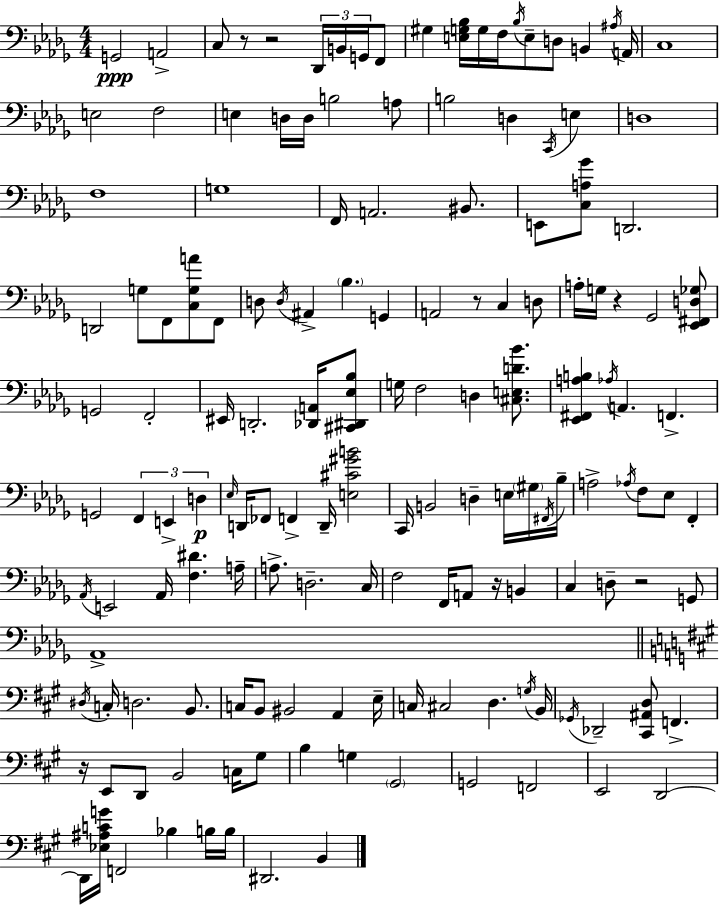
X:1
T:
M:4/4
L:1/8
K:Bbm clef=bass
!ppp!=G,,4 !accent!=A,,4 | C, z z4 (3D,,/2 =B,,/2 =G,,/2 F,, | ^G,2 [=E,=G,B,]/2 =G,/2 F,/2 {/B,/2} !tenuto!=E, =D, =B,,2 {/^A,/2} =A,,/2 | C,8 |
=E,4 F,4 | =E,2 =D,/2 =D,/2 =B,4 =A, | =B,4 =D,2 {/C,,/2} =E,2 | =D,8 |
F,8 | =G,8 | F,,/2 =A,,6 ^B,,3/2 | =E,, [C,=A,G] =D,,6 |
=D,,4 =G, F,, [C,=G,=A] F,, | =D, {/=D,/2} !accent!^A,,2 B,3 =G,,2 | =A,,4 z C,2 =D, | .=A,/2 =G,/2 z2 _G,,4 [E,,^F,,=D,_G,] |
=G,,4 .F,,4 | ^E,,/2 .=D,,6 [_D,,=A,,]/2 [^C,,^D,,_E,B,] | =G,/2 F,4 =D,2 [^C,=E,=DB]3/2 | [E,,^F,,=A,=B,]2 {/_A,/2} =A,,3 !accent!=F,,3 |
=G,,4 (3F,,2 !accent!=E,,2 !p!=D,2 | {E,/2} =D,,/2 _F,, !accent!=F,,2 !tenuto!=D,,/2 [=E,^C^G=B]4 | C,,/2 =B,,4 !tenuto!=D,2 =E,/2 ^G,/2 {/^F,,/2} !tenuto!_B,/2 | !accent!=A,4 {/_A,/2} F, E, .F,,2 |
{/A,,/2} =E,,4 A,,/2 [F,^D]3 !tenuto!=A,/2 | !accent!=A,3/2 !tenuto!=D,6 C,/2 | F,4 F,,/2 =A,, z/2 =B,,2 | C,2 !tenuto!=D, z4 =G,, |
!accent!A,,8 ||
K:A clef=bass
{/^D,/2} .=C,/2 =D,6 B,,3/2 | =C,/2 B,, ^B,,4 A,,2 !tenuto!E,/2 | =C,/2 ^C,4 D,3 {/=G,/2} B,,/2 | {/_G,,/2} !tenuto!_D,,4 [C,,^A,,=D,] !accent!=F,,3 |
z/2 E,, D,, B,,4 =C,/2 G, | B,2 =G,2 ^G,,4 | =G,,4 =F,,4 | E,,4 D,,4- |
D,,/2 [_E,^A,=C=G]/2 =F,,4 _B,2 =B,/2 =B,/2 | ^D,,6 B,,2 |]